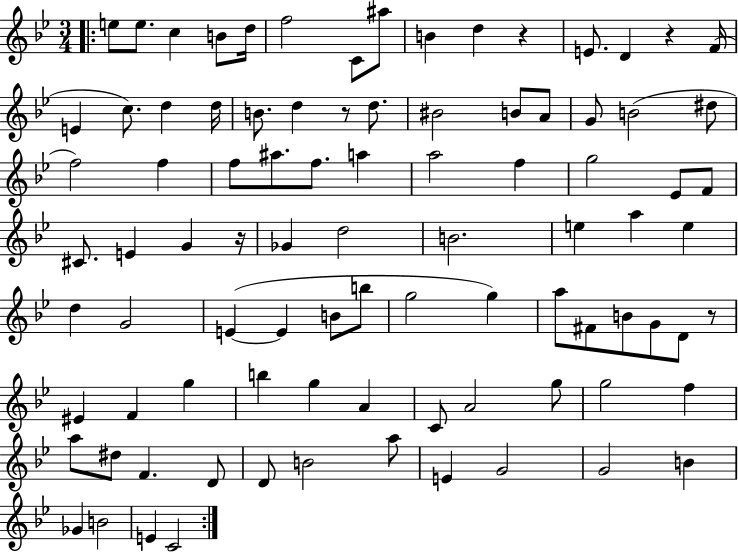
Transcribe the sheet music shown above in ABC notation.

X:1
T:
M:3/4
L:1/8
K:Bb
|: =e =e3/2 c2 =B d/2 | f4 C ^a | =B2 d2 z2 | =E3/2 D2 z2 (F/2 |
=E2 c3/2) d2 d/2 | =B3/2 d2 z d3/2 | ^B4 =B A | G (=B4 ^d |
f4) f2 | f ^a3/2 f3/2 =a2 | a4 f2 | g4 E F |
^C3/2 =E2 G2 z/2 | _G2 d4 | =B6 | =e2 a2 =e2 |
d2 G4 | (=E2- =E2 =B =b | g4 g2) | a ^F =B G D z |
^E2 F2 g2 | =b2 g2 A2 | C A4 g | g4 f2 |
a ^d F3 =D | D =B4 a | =E2 G4 | G4 =B2 |
_G2 =B4 | =E2 C4 :|